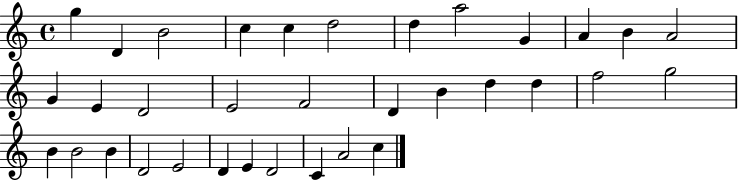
X:1
T:
M:C
L:1/8
K:C
g2 D2 B4 | c2 c2 d4 | d2 a4 G2 | A2 B2 A4 |
G2 E2 D4 | E4 F4 | D2 B2 d2 d2 | f4 g4 |
B2 B4 B2 | D4 E4 | D2 E2 D4 | C2 A4 c2 |]